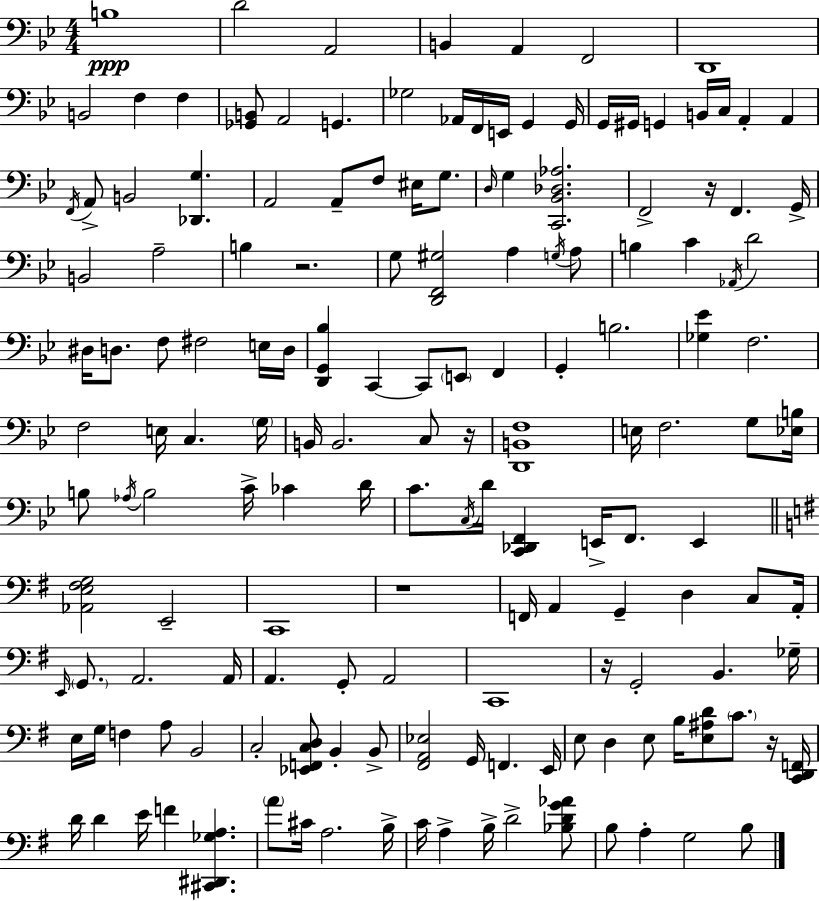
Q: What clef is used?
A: bass